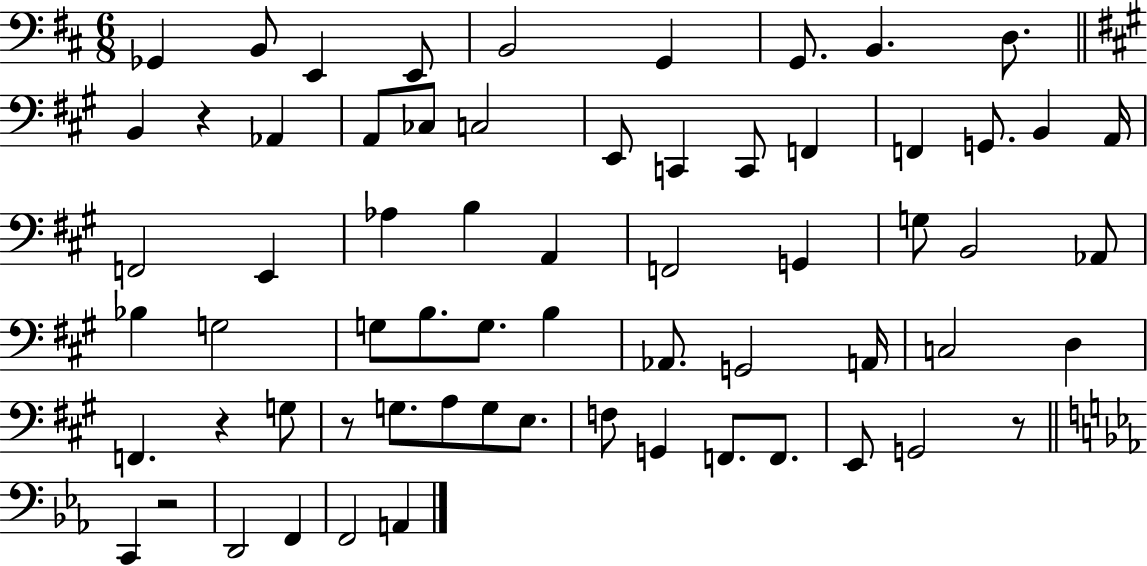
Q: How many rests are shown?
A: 5